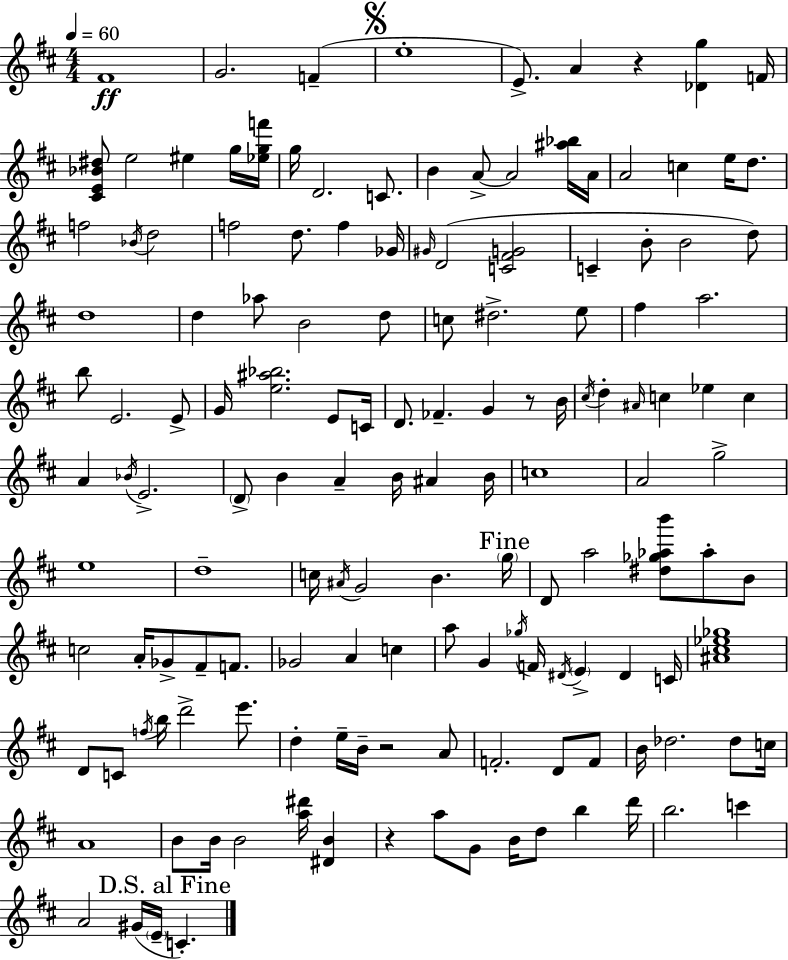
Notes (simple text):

F#4/w G4/h. F4/q E5/w E4/e. A4/q R/q [Db4,G5]/q F4/s [C#4,E4,Bb4,D#5]/e E5/h E#5/q G5/s [Eb5,G5,F6]/s G5/s D4/h. C4/e. B4/q A4/e A4/h [A#5,Bb5]/s A4/s A4/h C5/q E5/s D5/e. F5/h {Bb4/s} D5/h F5/h D5/e. F5/q Gb4/s {G#4/s} D4/h [C4,F#4,G4]/h C4/q B4/e B4/h D5/e D5/w D5/q Ab5/e B4/h D5/e C5/e D#5/h. E5/e F#5/q A5/h. B5/e E4/h. E4/e G4/s [E5,A#5,Bb5]/h. E4/e C4/s D4/e. Fb4/q. G4/q R/e B4/s {C#5/s} D5/q {A#4/s} C5/q Eb5/q C5/q A4/q {Bb4/s} E4/h. D4/e B4/q A4/q B4/s A#4/q B4/s C5/w A4/h G5/h E5/w D5/w C5/s {A#4/s} G4/h B4/q. G5/s D4/e A5/h [D#5,Gb5,Ab5,B6]/e Ab5/e B4/e C5/h A4/s Gb4/e F#4/e F4/e. Gb4/h A4/q C5/q A5/e G4/q {Gb5/s} F4/s {D#4/s} E4/q D#4/q C4/s [A#4,C#5,Eb5,Gb5]/w D4/e C4/e {F5/s} B5/s D6/h E6/e. D5/q E5/s B4/s R/h A4/e F4/h. D4/e F4/e B4/s Db5/h. Db5/e C5/s A4/w B4/e B4/s B4/h [A5,D#6]/s [D#4,B4]/q R/q A5/e G4/e B4/s D5/e B5/q D6/s B5/h. C6/q A4/h G#4/s E4/s C4/q.